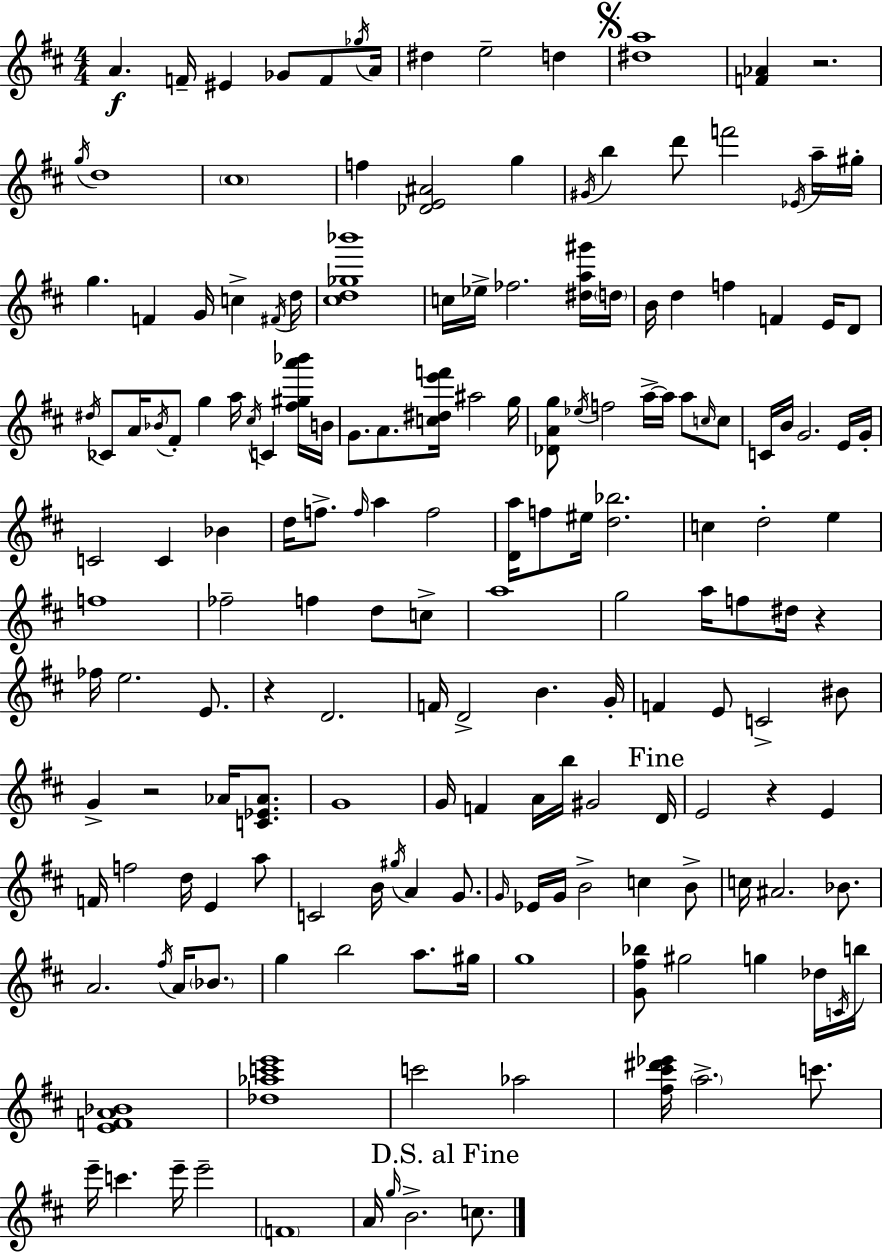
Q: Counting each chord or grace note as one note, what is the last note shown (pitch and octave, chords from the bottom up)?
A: C5